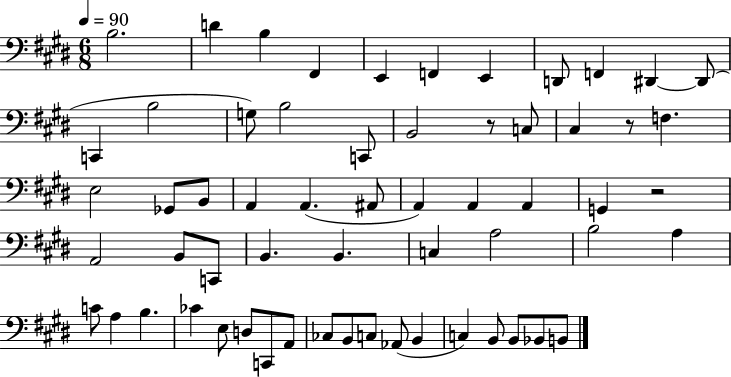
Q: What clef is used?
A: bass